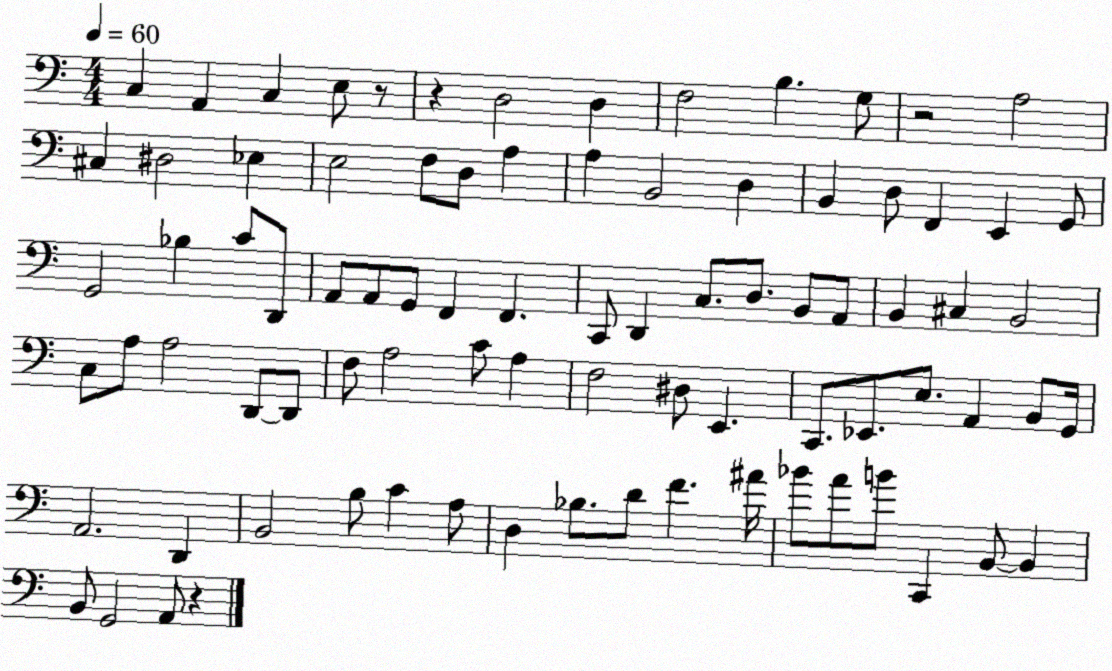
X:1
T:
M:4/4
L:1/8
Q:1/4=60
K:C clef=bass
C,2 A,,2 C,2 E, z | z2 D,4 D,2 | F,4 B,3 G, | z4 A,4 |
^C,2 ^D,4 _E,2 | E,4 F, D, A,2 | A,2 B,,4 D,2 | B,,2 D, F,,2 E,,2 G,, |
G,,4 _B,2 C D,, | A,, A,, G,, F,,2 F,,3 | C,, D,,2 C,3/2 D,3/2 B,, A,, | B,,2 ^C,2 B,,4 |
C, A, A,4 D,,- D,, | F, A,4 C A,2 | F,4 ^D, E,,3 | C,,3/2 _E,,3/2 =E,3/2 A,,2 B,, G,,/2 |
A,,6 D,,2 | B,,4 B, C2 A, | D,2 _B,3/2 D F3 ^A/2 | _B A =B C,,2 =B,,- =B,,2 |
B,, G,,4 A,, z2 |]